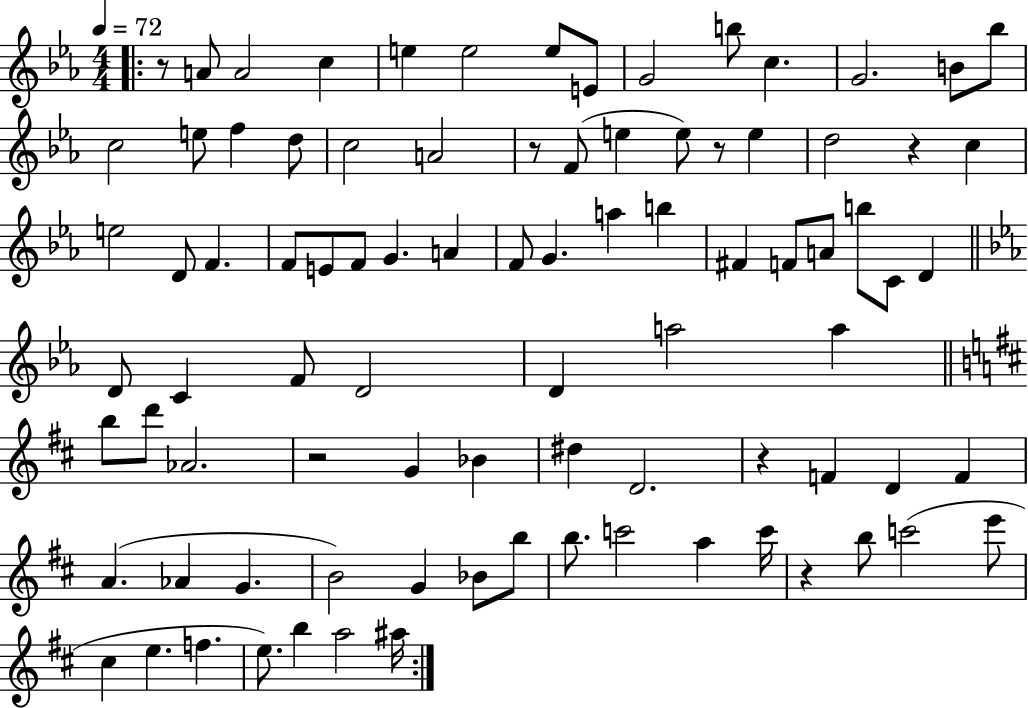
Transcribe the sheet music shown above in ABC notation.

X:1
T:
M:4/4
L:1/8
Q:1/4=72
K:Eb
|: z =A =A4 c2 | =e2 =e4 =e =E | G4 =b c3 | G6 =B _b |
c4 =e f2 d | c4 =A4 | z (F =e2 =e) z =e2 | d4 z2 c2 |
=e4 D F3 | F =E F G3 =A2 | F G3 =a2 =b2 | ^F2 =F =A =b C D2 ||
K:Cm
D C2 F D4 | D2 =a4 =a2 ||
K:Bm
b d' _A6 | z4 G2 _B2 | ^d2 =D6 | z2 =F2 D2 =F2 |
(A3 _A2 G3 | B4) G2 _B =b | b3/2 =c'4 a2 =c'/2 | z2 b (=c'4 e' |
c2 e3 =f3 | e3/2) b2 a4 ^a/2 :|